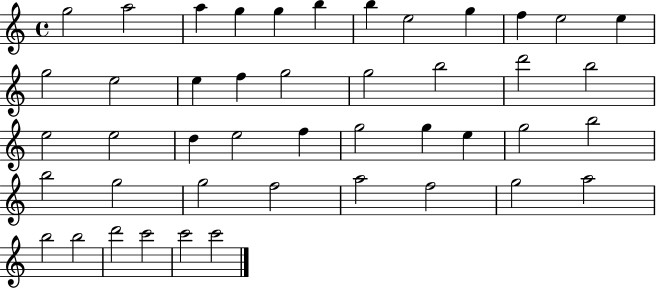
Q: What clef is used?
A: treble